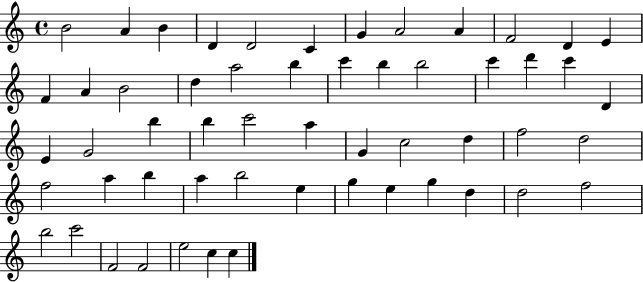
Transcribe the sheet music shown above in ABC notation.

X:1
T:
M:C
L:1/8
K:C
B4 A2 B2 | D2 D4 C2 | G2 A4 A2 | F4 D2 E2 |
F2 A2 B4 | d2 a4 b2 | c'2 b2 b4 | c'2 d'2 c'2 D2 |
E2 G4 b2 | b2 c'4 a2 | G2 c4 d2 | f4 d4 |
f4 a2 b2 | a2 b4 e2 | g2 e2 g2 d2 | d4 f4 |
b4 c'4 | F4 F4 | e4 c2 c2 |]